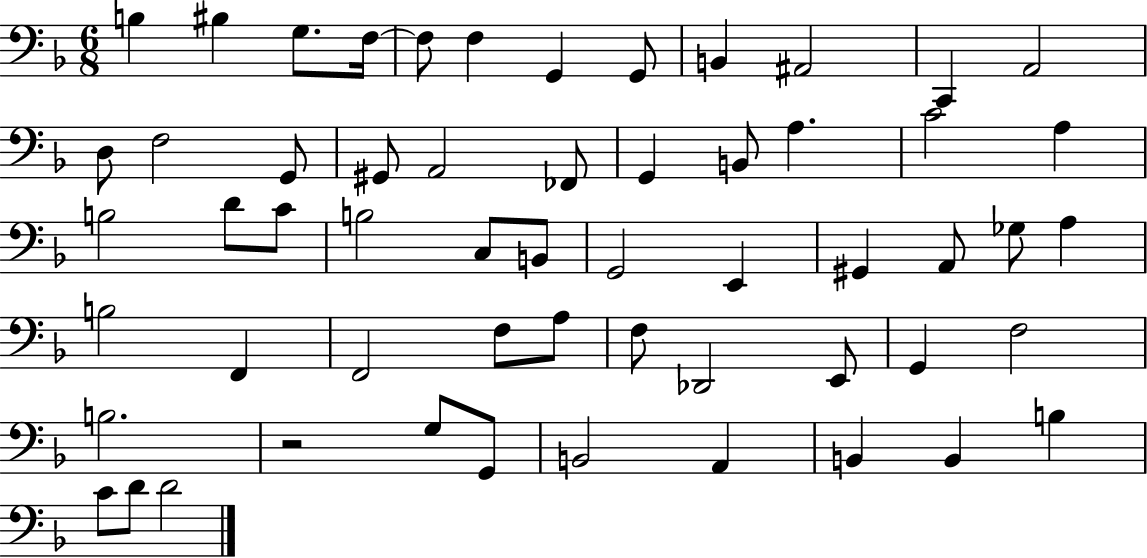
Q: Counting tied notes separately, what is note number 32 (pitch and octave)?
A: G#2